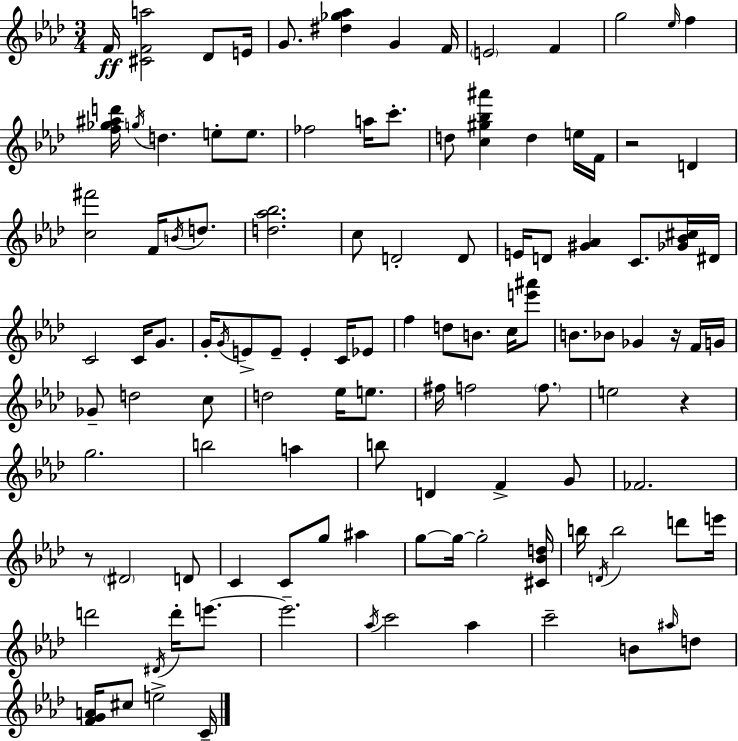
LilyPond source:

{
  \clef treble
  \numericTimeSignature
  \time 3/4
  \key f \minor
  f'16\ff <cis' f' a''>2 des'8 e'16 | g'8. <dis'' ges'' aes''>4 g'4 f'16 | \parenthesize e'2 f'4 | g''2 \grace { ees''16 } f''4 | \break <f'' ges'' ais'' d'''>16 \acciaccatura { g''16 } d''4. e''8-. e''8. | fes''2 a''16 c'''8.-. | d''8 <c'' gis'' bes'' ais'''>4 d''4 e''16 f'16 | r2 d'4 | \break <c'' fis'''>2 f'16 \acciaccatura { b'16 } d''8. | <d'' aes'' bes''>2. | c''8 d'2-. d'8 | e'16 d'8 <gis' aes'>4 c'8. <ges' bes' cis''>16 dis'16 | \break c'2 c'16 g'8. | g'16-. \acciaccatura { g'16 } e'8-> e'8-- e'4-. c'16 ees'8 | f''4 d''8 b'8. c''16 <e''' ais'''>8 | b'8. bes'8 ges'4 r16 f'16 g'16 | \break ges'8-- d''2 c''8 | d''2 ees''16 e''8. | fis''16 f''2 \parenthesize f''8. | e''2 r4 | \break g''2. | b''2 a''4 | b''8 d'4 f'4-> g'8 | fes'2. | \break r8 \parenthesize dis'2 d'8 | c'4 c'8 g''8 ais''4 | g''8~ g''16~ g''2-. <cis' bes' d''>16 | b''16 \acciaccatura { d'16 } b''2 d'''8 e'''16 | \break d'''2 \acciaccatura { dis'16 } d'''16-. e'''8.~ | e'''2.-- | \acciaccatura { aes''16 } c'''2 aes''4 | c'''2-- b'8 \grace { ais''16 } d''8 | \break <f' g' a'>16 cis''8 e''2-> c'16-- | \bar "|."
}